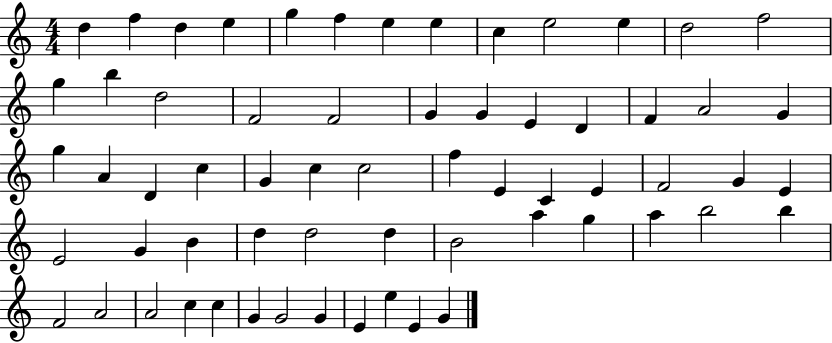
X:1
T:
M:4/4
L:1/8
K:C
d2 f2 d2 e2 | g2 f2 e2 e2 | c2 e4 e2 | d4 f4 |
g2 b2 d4 | F4 F4 | G2 G2 E2 D2 | F2 A4 G2 |
g2 A2 D2 c2 | G2 c2 c4 | f2 E2 C2 E2 | F4 G2 E2 |
E4 G2 B2 | d2 d4 d2 | B4 a2 g2 | a2 b4 b2 |
F4 A4 | A4 c2 c2 | G2 G4 G2 | E2 e2 E2 G2 |]